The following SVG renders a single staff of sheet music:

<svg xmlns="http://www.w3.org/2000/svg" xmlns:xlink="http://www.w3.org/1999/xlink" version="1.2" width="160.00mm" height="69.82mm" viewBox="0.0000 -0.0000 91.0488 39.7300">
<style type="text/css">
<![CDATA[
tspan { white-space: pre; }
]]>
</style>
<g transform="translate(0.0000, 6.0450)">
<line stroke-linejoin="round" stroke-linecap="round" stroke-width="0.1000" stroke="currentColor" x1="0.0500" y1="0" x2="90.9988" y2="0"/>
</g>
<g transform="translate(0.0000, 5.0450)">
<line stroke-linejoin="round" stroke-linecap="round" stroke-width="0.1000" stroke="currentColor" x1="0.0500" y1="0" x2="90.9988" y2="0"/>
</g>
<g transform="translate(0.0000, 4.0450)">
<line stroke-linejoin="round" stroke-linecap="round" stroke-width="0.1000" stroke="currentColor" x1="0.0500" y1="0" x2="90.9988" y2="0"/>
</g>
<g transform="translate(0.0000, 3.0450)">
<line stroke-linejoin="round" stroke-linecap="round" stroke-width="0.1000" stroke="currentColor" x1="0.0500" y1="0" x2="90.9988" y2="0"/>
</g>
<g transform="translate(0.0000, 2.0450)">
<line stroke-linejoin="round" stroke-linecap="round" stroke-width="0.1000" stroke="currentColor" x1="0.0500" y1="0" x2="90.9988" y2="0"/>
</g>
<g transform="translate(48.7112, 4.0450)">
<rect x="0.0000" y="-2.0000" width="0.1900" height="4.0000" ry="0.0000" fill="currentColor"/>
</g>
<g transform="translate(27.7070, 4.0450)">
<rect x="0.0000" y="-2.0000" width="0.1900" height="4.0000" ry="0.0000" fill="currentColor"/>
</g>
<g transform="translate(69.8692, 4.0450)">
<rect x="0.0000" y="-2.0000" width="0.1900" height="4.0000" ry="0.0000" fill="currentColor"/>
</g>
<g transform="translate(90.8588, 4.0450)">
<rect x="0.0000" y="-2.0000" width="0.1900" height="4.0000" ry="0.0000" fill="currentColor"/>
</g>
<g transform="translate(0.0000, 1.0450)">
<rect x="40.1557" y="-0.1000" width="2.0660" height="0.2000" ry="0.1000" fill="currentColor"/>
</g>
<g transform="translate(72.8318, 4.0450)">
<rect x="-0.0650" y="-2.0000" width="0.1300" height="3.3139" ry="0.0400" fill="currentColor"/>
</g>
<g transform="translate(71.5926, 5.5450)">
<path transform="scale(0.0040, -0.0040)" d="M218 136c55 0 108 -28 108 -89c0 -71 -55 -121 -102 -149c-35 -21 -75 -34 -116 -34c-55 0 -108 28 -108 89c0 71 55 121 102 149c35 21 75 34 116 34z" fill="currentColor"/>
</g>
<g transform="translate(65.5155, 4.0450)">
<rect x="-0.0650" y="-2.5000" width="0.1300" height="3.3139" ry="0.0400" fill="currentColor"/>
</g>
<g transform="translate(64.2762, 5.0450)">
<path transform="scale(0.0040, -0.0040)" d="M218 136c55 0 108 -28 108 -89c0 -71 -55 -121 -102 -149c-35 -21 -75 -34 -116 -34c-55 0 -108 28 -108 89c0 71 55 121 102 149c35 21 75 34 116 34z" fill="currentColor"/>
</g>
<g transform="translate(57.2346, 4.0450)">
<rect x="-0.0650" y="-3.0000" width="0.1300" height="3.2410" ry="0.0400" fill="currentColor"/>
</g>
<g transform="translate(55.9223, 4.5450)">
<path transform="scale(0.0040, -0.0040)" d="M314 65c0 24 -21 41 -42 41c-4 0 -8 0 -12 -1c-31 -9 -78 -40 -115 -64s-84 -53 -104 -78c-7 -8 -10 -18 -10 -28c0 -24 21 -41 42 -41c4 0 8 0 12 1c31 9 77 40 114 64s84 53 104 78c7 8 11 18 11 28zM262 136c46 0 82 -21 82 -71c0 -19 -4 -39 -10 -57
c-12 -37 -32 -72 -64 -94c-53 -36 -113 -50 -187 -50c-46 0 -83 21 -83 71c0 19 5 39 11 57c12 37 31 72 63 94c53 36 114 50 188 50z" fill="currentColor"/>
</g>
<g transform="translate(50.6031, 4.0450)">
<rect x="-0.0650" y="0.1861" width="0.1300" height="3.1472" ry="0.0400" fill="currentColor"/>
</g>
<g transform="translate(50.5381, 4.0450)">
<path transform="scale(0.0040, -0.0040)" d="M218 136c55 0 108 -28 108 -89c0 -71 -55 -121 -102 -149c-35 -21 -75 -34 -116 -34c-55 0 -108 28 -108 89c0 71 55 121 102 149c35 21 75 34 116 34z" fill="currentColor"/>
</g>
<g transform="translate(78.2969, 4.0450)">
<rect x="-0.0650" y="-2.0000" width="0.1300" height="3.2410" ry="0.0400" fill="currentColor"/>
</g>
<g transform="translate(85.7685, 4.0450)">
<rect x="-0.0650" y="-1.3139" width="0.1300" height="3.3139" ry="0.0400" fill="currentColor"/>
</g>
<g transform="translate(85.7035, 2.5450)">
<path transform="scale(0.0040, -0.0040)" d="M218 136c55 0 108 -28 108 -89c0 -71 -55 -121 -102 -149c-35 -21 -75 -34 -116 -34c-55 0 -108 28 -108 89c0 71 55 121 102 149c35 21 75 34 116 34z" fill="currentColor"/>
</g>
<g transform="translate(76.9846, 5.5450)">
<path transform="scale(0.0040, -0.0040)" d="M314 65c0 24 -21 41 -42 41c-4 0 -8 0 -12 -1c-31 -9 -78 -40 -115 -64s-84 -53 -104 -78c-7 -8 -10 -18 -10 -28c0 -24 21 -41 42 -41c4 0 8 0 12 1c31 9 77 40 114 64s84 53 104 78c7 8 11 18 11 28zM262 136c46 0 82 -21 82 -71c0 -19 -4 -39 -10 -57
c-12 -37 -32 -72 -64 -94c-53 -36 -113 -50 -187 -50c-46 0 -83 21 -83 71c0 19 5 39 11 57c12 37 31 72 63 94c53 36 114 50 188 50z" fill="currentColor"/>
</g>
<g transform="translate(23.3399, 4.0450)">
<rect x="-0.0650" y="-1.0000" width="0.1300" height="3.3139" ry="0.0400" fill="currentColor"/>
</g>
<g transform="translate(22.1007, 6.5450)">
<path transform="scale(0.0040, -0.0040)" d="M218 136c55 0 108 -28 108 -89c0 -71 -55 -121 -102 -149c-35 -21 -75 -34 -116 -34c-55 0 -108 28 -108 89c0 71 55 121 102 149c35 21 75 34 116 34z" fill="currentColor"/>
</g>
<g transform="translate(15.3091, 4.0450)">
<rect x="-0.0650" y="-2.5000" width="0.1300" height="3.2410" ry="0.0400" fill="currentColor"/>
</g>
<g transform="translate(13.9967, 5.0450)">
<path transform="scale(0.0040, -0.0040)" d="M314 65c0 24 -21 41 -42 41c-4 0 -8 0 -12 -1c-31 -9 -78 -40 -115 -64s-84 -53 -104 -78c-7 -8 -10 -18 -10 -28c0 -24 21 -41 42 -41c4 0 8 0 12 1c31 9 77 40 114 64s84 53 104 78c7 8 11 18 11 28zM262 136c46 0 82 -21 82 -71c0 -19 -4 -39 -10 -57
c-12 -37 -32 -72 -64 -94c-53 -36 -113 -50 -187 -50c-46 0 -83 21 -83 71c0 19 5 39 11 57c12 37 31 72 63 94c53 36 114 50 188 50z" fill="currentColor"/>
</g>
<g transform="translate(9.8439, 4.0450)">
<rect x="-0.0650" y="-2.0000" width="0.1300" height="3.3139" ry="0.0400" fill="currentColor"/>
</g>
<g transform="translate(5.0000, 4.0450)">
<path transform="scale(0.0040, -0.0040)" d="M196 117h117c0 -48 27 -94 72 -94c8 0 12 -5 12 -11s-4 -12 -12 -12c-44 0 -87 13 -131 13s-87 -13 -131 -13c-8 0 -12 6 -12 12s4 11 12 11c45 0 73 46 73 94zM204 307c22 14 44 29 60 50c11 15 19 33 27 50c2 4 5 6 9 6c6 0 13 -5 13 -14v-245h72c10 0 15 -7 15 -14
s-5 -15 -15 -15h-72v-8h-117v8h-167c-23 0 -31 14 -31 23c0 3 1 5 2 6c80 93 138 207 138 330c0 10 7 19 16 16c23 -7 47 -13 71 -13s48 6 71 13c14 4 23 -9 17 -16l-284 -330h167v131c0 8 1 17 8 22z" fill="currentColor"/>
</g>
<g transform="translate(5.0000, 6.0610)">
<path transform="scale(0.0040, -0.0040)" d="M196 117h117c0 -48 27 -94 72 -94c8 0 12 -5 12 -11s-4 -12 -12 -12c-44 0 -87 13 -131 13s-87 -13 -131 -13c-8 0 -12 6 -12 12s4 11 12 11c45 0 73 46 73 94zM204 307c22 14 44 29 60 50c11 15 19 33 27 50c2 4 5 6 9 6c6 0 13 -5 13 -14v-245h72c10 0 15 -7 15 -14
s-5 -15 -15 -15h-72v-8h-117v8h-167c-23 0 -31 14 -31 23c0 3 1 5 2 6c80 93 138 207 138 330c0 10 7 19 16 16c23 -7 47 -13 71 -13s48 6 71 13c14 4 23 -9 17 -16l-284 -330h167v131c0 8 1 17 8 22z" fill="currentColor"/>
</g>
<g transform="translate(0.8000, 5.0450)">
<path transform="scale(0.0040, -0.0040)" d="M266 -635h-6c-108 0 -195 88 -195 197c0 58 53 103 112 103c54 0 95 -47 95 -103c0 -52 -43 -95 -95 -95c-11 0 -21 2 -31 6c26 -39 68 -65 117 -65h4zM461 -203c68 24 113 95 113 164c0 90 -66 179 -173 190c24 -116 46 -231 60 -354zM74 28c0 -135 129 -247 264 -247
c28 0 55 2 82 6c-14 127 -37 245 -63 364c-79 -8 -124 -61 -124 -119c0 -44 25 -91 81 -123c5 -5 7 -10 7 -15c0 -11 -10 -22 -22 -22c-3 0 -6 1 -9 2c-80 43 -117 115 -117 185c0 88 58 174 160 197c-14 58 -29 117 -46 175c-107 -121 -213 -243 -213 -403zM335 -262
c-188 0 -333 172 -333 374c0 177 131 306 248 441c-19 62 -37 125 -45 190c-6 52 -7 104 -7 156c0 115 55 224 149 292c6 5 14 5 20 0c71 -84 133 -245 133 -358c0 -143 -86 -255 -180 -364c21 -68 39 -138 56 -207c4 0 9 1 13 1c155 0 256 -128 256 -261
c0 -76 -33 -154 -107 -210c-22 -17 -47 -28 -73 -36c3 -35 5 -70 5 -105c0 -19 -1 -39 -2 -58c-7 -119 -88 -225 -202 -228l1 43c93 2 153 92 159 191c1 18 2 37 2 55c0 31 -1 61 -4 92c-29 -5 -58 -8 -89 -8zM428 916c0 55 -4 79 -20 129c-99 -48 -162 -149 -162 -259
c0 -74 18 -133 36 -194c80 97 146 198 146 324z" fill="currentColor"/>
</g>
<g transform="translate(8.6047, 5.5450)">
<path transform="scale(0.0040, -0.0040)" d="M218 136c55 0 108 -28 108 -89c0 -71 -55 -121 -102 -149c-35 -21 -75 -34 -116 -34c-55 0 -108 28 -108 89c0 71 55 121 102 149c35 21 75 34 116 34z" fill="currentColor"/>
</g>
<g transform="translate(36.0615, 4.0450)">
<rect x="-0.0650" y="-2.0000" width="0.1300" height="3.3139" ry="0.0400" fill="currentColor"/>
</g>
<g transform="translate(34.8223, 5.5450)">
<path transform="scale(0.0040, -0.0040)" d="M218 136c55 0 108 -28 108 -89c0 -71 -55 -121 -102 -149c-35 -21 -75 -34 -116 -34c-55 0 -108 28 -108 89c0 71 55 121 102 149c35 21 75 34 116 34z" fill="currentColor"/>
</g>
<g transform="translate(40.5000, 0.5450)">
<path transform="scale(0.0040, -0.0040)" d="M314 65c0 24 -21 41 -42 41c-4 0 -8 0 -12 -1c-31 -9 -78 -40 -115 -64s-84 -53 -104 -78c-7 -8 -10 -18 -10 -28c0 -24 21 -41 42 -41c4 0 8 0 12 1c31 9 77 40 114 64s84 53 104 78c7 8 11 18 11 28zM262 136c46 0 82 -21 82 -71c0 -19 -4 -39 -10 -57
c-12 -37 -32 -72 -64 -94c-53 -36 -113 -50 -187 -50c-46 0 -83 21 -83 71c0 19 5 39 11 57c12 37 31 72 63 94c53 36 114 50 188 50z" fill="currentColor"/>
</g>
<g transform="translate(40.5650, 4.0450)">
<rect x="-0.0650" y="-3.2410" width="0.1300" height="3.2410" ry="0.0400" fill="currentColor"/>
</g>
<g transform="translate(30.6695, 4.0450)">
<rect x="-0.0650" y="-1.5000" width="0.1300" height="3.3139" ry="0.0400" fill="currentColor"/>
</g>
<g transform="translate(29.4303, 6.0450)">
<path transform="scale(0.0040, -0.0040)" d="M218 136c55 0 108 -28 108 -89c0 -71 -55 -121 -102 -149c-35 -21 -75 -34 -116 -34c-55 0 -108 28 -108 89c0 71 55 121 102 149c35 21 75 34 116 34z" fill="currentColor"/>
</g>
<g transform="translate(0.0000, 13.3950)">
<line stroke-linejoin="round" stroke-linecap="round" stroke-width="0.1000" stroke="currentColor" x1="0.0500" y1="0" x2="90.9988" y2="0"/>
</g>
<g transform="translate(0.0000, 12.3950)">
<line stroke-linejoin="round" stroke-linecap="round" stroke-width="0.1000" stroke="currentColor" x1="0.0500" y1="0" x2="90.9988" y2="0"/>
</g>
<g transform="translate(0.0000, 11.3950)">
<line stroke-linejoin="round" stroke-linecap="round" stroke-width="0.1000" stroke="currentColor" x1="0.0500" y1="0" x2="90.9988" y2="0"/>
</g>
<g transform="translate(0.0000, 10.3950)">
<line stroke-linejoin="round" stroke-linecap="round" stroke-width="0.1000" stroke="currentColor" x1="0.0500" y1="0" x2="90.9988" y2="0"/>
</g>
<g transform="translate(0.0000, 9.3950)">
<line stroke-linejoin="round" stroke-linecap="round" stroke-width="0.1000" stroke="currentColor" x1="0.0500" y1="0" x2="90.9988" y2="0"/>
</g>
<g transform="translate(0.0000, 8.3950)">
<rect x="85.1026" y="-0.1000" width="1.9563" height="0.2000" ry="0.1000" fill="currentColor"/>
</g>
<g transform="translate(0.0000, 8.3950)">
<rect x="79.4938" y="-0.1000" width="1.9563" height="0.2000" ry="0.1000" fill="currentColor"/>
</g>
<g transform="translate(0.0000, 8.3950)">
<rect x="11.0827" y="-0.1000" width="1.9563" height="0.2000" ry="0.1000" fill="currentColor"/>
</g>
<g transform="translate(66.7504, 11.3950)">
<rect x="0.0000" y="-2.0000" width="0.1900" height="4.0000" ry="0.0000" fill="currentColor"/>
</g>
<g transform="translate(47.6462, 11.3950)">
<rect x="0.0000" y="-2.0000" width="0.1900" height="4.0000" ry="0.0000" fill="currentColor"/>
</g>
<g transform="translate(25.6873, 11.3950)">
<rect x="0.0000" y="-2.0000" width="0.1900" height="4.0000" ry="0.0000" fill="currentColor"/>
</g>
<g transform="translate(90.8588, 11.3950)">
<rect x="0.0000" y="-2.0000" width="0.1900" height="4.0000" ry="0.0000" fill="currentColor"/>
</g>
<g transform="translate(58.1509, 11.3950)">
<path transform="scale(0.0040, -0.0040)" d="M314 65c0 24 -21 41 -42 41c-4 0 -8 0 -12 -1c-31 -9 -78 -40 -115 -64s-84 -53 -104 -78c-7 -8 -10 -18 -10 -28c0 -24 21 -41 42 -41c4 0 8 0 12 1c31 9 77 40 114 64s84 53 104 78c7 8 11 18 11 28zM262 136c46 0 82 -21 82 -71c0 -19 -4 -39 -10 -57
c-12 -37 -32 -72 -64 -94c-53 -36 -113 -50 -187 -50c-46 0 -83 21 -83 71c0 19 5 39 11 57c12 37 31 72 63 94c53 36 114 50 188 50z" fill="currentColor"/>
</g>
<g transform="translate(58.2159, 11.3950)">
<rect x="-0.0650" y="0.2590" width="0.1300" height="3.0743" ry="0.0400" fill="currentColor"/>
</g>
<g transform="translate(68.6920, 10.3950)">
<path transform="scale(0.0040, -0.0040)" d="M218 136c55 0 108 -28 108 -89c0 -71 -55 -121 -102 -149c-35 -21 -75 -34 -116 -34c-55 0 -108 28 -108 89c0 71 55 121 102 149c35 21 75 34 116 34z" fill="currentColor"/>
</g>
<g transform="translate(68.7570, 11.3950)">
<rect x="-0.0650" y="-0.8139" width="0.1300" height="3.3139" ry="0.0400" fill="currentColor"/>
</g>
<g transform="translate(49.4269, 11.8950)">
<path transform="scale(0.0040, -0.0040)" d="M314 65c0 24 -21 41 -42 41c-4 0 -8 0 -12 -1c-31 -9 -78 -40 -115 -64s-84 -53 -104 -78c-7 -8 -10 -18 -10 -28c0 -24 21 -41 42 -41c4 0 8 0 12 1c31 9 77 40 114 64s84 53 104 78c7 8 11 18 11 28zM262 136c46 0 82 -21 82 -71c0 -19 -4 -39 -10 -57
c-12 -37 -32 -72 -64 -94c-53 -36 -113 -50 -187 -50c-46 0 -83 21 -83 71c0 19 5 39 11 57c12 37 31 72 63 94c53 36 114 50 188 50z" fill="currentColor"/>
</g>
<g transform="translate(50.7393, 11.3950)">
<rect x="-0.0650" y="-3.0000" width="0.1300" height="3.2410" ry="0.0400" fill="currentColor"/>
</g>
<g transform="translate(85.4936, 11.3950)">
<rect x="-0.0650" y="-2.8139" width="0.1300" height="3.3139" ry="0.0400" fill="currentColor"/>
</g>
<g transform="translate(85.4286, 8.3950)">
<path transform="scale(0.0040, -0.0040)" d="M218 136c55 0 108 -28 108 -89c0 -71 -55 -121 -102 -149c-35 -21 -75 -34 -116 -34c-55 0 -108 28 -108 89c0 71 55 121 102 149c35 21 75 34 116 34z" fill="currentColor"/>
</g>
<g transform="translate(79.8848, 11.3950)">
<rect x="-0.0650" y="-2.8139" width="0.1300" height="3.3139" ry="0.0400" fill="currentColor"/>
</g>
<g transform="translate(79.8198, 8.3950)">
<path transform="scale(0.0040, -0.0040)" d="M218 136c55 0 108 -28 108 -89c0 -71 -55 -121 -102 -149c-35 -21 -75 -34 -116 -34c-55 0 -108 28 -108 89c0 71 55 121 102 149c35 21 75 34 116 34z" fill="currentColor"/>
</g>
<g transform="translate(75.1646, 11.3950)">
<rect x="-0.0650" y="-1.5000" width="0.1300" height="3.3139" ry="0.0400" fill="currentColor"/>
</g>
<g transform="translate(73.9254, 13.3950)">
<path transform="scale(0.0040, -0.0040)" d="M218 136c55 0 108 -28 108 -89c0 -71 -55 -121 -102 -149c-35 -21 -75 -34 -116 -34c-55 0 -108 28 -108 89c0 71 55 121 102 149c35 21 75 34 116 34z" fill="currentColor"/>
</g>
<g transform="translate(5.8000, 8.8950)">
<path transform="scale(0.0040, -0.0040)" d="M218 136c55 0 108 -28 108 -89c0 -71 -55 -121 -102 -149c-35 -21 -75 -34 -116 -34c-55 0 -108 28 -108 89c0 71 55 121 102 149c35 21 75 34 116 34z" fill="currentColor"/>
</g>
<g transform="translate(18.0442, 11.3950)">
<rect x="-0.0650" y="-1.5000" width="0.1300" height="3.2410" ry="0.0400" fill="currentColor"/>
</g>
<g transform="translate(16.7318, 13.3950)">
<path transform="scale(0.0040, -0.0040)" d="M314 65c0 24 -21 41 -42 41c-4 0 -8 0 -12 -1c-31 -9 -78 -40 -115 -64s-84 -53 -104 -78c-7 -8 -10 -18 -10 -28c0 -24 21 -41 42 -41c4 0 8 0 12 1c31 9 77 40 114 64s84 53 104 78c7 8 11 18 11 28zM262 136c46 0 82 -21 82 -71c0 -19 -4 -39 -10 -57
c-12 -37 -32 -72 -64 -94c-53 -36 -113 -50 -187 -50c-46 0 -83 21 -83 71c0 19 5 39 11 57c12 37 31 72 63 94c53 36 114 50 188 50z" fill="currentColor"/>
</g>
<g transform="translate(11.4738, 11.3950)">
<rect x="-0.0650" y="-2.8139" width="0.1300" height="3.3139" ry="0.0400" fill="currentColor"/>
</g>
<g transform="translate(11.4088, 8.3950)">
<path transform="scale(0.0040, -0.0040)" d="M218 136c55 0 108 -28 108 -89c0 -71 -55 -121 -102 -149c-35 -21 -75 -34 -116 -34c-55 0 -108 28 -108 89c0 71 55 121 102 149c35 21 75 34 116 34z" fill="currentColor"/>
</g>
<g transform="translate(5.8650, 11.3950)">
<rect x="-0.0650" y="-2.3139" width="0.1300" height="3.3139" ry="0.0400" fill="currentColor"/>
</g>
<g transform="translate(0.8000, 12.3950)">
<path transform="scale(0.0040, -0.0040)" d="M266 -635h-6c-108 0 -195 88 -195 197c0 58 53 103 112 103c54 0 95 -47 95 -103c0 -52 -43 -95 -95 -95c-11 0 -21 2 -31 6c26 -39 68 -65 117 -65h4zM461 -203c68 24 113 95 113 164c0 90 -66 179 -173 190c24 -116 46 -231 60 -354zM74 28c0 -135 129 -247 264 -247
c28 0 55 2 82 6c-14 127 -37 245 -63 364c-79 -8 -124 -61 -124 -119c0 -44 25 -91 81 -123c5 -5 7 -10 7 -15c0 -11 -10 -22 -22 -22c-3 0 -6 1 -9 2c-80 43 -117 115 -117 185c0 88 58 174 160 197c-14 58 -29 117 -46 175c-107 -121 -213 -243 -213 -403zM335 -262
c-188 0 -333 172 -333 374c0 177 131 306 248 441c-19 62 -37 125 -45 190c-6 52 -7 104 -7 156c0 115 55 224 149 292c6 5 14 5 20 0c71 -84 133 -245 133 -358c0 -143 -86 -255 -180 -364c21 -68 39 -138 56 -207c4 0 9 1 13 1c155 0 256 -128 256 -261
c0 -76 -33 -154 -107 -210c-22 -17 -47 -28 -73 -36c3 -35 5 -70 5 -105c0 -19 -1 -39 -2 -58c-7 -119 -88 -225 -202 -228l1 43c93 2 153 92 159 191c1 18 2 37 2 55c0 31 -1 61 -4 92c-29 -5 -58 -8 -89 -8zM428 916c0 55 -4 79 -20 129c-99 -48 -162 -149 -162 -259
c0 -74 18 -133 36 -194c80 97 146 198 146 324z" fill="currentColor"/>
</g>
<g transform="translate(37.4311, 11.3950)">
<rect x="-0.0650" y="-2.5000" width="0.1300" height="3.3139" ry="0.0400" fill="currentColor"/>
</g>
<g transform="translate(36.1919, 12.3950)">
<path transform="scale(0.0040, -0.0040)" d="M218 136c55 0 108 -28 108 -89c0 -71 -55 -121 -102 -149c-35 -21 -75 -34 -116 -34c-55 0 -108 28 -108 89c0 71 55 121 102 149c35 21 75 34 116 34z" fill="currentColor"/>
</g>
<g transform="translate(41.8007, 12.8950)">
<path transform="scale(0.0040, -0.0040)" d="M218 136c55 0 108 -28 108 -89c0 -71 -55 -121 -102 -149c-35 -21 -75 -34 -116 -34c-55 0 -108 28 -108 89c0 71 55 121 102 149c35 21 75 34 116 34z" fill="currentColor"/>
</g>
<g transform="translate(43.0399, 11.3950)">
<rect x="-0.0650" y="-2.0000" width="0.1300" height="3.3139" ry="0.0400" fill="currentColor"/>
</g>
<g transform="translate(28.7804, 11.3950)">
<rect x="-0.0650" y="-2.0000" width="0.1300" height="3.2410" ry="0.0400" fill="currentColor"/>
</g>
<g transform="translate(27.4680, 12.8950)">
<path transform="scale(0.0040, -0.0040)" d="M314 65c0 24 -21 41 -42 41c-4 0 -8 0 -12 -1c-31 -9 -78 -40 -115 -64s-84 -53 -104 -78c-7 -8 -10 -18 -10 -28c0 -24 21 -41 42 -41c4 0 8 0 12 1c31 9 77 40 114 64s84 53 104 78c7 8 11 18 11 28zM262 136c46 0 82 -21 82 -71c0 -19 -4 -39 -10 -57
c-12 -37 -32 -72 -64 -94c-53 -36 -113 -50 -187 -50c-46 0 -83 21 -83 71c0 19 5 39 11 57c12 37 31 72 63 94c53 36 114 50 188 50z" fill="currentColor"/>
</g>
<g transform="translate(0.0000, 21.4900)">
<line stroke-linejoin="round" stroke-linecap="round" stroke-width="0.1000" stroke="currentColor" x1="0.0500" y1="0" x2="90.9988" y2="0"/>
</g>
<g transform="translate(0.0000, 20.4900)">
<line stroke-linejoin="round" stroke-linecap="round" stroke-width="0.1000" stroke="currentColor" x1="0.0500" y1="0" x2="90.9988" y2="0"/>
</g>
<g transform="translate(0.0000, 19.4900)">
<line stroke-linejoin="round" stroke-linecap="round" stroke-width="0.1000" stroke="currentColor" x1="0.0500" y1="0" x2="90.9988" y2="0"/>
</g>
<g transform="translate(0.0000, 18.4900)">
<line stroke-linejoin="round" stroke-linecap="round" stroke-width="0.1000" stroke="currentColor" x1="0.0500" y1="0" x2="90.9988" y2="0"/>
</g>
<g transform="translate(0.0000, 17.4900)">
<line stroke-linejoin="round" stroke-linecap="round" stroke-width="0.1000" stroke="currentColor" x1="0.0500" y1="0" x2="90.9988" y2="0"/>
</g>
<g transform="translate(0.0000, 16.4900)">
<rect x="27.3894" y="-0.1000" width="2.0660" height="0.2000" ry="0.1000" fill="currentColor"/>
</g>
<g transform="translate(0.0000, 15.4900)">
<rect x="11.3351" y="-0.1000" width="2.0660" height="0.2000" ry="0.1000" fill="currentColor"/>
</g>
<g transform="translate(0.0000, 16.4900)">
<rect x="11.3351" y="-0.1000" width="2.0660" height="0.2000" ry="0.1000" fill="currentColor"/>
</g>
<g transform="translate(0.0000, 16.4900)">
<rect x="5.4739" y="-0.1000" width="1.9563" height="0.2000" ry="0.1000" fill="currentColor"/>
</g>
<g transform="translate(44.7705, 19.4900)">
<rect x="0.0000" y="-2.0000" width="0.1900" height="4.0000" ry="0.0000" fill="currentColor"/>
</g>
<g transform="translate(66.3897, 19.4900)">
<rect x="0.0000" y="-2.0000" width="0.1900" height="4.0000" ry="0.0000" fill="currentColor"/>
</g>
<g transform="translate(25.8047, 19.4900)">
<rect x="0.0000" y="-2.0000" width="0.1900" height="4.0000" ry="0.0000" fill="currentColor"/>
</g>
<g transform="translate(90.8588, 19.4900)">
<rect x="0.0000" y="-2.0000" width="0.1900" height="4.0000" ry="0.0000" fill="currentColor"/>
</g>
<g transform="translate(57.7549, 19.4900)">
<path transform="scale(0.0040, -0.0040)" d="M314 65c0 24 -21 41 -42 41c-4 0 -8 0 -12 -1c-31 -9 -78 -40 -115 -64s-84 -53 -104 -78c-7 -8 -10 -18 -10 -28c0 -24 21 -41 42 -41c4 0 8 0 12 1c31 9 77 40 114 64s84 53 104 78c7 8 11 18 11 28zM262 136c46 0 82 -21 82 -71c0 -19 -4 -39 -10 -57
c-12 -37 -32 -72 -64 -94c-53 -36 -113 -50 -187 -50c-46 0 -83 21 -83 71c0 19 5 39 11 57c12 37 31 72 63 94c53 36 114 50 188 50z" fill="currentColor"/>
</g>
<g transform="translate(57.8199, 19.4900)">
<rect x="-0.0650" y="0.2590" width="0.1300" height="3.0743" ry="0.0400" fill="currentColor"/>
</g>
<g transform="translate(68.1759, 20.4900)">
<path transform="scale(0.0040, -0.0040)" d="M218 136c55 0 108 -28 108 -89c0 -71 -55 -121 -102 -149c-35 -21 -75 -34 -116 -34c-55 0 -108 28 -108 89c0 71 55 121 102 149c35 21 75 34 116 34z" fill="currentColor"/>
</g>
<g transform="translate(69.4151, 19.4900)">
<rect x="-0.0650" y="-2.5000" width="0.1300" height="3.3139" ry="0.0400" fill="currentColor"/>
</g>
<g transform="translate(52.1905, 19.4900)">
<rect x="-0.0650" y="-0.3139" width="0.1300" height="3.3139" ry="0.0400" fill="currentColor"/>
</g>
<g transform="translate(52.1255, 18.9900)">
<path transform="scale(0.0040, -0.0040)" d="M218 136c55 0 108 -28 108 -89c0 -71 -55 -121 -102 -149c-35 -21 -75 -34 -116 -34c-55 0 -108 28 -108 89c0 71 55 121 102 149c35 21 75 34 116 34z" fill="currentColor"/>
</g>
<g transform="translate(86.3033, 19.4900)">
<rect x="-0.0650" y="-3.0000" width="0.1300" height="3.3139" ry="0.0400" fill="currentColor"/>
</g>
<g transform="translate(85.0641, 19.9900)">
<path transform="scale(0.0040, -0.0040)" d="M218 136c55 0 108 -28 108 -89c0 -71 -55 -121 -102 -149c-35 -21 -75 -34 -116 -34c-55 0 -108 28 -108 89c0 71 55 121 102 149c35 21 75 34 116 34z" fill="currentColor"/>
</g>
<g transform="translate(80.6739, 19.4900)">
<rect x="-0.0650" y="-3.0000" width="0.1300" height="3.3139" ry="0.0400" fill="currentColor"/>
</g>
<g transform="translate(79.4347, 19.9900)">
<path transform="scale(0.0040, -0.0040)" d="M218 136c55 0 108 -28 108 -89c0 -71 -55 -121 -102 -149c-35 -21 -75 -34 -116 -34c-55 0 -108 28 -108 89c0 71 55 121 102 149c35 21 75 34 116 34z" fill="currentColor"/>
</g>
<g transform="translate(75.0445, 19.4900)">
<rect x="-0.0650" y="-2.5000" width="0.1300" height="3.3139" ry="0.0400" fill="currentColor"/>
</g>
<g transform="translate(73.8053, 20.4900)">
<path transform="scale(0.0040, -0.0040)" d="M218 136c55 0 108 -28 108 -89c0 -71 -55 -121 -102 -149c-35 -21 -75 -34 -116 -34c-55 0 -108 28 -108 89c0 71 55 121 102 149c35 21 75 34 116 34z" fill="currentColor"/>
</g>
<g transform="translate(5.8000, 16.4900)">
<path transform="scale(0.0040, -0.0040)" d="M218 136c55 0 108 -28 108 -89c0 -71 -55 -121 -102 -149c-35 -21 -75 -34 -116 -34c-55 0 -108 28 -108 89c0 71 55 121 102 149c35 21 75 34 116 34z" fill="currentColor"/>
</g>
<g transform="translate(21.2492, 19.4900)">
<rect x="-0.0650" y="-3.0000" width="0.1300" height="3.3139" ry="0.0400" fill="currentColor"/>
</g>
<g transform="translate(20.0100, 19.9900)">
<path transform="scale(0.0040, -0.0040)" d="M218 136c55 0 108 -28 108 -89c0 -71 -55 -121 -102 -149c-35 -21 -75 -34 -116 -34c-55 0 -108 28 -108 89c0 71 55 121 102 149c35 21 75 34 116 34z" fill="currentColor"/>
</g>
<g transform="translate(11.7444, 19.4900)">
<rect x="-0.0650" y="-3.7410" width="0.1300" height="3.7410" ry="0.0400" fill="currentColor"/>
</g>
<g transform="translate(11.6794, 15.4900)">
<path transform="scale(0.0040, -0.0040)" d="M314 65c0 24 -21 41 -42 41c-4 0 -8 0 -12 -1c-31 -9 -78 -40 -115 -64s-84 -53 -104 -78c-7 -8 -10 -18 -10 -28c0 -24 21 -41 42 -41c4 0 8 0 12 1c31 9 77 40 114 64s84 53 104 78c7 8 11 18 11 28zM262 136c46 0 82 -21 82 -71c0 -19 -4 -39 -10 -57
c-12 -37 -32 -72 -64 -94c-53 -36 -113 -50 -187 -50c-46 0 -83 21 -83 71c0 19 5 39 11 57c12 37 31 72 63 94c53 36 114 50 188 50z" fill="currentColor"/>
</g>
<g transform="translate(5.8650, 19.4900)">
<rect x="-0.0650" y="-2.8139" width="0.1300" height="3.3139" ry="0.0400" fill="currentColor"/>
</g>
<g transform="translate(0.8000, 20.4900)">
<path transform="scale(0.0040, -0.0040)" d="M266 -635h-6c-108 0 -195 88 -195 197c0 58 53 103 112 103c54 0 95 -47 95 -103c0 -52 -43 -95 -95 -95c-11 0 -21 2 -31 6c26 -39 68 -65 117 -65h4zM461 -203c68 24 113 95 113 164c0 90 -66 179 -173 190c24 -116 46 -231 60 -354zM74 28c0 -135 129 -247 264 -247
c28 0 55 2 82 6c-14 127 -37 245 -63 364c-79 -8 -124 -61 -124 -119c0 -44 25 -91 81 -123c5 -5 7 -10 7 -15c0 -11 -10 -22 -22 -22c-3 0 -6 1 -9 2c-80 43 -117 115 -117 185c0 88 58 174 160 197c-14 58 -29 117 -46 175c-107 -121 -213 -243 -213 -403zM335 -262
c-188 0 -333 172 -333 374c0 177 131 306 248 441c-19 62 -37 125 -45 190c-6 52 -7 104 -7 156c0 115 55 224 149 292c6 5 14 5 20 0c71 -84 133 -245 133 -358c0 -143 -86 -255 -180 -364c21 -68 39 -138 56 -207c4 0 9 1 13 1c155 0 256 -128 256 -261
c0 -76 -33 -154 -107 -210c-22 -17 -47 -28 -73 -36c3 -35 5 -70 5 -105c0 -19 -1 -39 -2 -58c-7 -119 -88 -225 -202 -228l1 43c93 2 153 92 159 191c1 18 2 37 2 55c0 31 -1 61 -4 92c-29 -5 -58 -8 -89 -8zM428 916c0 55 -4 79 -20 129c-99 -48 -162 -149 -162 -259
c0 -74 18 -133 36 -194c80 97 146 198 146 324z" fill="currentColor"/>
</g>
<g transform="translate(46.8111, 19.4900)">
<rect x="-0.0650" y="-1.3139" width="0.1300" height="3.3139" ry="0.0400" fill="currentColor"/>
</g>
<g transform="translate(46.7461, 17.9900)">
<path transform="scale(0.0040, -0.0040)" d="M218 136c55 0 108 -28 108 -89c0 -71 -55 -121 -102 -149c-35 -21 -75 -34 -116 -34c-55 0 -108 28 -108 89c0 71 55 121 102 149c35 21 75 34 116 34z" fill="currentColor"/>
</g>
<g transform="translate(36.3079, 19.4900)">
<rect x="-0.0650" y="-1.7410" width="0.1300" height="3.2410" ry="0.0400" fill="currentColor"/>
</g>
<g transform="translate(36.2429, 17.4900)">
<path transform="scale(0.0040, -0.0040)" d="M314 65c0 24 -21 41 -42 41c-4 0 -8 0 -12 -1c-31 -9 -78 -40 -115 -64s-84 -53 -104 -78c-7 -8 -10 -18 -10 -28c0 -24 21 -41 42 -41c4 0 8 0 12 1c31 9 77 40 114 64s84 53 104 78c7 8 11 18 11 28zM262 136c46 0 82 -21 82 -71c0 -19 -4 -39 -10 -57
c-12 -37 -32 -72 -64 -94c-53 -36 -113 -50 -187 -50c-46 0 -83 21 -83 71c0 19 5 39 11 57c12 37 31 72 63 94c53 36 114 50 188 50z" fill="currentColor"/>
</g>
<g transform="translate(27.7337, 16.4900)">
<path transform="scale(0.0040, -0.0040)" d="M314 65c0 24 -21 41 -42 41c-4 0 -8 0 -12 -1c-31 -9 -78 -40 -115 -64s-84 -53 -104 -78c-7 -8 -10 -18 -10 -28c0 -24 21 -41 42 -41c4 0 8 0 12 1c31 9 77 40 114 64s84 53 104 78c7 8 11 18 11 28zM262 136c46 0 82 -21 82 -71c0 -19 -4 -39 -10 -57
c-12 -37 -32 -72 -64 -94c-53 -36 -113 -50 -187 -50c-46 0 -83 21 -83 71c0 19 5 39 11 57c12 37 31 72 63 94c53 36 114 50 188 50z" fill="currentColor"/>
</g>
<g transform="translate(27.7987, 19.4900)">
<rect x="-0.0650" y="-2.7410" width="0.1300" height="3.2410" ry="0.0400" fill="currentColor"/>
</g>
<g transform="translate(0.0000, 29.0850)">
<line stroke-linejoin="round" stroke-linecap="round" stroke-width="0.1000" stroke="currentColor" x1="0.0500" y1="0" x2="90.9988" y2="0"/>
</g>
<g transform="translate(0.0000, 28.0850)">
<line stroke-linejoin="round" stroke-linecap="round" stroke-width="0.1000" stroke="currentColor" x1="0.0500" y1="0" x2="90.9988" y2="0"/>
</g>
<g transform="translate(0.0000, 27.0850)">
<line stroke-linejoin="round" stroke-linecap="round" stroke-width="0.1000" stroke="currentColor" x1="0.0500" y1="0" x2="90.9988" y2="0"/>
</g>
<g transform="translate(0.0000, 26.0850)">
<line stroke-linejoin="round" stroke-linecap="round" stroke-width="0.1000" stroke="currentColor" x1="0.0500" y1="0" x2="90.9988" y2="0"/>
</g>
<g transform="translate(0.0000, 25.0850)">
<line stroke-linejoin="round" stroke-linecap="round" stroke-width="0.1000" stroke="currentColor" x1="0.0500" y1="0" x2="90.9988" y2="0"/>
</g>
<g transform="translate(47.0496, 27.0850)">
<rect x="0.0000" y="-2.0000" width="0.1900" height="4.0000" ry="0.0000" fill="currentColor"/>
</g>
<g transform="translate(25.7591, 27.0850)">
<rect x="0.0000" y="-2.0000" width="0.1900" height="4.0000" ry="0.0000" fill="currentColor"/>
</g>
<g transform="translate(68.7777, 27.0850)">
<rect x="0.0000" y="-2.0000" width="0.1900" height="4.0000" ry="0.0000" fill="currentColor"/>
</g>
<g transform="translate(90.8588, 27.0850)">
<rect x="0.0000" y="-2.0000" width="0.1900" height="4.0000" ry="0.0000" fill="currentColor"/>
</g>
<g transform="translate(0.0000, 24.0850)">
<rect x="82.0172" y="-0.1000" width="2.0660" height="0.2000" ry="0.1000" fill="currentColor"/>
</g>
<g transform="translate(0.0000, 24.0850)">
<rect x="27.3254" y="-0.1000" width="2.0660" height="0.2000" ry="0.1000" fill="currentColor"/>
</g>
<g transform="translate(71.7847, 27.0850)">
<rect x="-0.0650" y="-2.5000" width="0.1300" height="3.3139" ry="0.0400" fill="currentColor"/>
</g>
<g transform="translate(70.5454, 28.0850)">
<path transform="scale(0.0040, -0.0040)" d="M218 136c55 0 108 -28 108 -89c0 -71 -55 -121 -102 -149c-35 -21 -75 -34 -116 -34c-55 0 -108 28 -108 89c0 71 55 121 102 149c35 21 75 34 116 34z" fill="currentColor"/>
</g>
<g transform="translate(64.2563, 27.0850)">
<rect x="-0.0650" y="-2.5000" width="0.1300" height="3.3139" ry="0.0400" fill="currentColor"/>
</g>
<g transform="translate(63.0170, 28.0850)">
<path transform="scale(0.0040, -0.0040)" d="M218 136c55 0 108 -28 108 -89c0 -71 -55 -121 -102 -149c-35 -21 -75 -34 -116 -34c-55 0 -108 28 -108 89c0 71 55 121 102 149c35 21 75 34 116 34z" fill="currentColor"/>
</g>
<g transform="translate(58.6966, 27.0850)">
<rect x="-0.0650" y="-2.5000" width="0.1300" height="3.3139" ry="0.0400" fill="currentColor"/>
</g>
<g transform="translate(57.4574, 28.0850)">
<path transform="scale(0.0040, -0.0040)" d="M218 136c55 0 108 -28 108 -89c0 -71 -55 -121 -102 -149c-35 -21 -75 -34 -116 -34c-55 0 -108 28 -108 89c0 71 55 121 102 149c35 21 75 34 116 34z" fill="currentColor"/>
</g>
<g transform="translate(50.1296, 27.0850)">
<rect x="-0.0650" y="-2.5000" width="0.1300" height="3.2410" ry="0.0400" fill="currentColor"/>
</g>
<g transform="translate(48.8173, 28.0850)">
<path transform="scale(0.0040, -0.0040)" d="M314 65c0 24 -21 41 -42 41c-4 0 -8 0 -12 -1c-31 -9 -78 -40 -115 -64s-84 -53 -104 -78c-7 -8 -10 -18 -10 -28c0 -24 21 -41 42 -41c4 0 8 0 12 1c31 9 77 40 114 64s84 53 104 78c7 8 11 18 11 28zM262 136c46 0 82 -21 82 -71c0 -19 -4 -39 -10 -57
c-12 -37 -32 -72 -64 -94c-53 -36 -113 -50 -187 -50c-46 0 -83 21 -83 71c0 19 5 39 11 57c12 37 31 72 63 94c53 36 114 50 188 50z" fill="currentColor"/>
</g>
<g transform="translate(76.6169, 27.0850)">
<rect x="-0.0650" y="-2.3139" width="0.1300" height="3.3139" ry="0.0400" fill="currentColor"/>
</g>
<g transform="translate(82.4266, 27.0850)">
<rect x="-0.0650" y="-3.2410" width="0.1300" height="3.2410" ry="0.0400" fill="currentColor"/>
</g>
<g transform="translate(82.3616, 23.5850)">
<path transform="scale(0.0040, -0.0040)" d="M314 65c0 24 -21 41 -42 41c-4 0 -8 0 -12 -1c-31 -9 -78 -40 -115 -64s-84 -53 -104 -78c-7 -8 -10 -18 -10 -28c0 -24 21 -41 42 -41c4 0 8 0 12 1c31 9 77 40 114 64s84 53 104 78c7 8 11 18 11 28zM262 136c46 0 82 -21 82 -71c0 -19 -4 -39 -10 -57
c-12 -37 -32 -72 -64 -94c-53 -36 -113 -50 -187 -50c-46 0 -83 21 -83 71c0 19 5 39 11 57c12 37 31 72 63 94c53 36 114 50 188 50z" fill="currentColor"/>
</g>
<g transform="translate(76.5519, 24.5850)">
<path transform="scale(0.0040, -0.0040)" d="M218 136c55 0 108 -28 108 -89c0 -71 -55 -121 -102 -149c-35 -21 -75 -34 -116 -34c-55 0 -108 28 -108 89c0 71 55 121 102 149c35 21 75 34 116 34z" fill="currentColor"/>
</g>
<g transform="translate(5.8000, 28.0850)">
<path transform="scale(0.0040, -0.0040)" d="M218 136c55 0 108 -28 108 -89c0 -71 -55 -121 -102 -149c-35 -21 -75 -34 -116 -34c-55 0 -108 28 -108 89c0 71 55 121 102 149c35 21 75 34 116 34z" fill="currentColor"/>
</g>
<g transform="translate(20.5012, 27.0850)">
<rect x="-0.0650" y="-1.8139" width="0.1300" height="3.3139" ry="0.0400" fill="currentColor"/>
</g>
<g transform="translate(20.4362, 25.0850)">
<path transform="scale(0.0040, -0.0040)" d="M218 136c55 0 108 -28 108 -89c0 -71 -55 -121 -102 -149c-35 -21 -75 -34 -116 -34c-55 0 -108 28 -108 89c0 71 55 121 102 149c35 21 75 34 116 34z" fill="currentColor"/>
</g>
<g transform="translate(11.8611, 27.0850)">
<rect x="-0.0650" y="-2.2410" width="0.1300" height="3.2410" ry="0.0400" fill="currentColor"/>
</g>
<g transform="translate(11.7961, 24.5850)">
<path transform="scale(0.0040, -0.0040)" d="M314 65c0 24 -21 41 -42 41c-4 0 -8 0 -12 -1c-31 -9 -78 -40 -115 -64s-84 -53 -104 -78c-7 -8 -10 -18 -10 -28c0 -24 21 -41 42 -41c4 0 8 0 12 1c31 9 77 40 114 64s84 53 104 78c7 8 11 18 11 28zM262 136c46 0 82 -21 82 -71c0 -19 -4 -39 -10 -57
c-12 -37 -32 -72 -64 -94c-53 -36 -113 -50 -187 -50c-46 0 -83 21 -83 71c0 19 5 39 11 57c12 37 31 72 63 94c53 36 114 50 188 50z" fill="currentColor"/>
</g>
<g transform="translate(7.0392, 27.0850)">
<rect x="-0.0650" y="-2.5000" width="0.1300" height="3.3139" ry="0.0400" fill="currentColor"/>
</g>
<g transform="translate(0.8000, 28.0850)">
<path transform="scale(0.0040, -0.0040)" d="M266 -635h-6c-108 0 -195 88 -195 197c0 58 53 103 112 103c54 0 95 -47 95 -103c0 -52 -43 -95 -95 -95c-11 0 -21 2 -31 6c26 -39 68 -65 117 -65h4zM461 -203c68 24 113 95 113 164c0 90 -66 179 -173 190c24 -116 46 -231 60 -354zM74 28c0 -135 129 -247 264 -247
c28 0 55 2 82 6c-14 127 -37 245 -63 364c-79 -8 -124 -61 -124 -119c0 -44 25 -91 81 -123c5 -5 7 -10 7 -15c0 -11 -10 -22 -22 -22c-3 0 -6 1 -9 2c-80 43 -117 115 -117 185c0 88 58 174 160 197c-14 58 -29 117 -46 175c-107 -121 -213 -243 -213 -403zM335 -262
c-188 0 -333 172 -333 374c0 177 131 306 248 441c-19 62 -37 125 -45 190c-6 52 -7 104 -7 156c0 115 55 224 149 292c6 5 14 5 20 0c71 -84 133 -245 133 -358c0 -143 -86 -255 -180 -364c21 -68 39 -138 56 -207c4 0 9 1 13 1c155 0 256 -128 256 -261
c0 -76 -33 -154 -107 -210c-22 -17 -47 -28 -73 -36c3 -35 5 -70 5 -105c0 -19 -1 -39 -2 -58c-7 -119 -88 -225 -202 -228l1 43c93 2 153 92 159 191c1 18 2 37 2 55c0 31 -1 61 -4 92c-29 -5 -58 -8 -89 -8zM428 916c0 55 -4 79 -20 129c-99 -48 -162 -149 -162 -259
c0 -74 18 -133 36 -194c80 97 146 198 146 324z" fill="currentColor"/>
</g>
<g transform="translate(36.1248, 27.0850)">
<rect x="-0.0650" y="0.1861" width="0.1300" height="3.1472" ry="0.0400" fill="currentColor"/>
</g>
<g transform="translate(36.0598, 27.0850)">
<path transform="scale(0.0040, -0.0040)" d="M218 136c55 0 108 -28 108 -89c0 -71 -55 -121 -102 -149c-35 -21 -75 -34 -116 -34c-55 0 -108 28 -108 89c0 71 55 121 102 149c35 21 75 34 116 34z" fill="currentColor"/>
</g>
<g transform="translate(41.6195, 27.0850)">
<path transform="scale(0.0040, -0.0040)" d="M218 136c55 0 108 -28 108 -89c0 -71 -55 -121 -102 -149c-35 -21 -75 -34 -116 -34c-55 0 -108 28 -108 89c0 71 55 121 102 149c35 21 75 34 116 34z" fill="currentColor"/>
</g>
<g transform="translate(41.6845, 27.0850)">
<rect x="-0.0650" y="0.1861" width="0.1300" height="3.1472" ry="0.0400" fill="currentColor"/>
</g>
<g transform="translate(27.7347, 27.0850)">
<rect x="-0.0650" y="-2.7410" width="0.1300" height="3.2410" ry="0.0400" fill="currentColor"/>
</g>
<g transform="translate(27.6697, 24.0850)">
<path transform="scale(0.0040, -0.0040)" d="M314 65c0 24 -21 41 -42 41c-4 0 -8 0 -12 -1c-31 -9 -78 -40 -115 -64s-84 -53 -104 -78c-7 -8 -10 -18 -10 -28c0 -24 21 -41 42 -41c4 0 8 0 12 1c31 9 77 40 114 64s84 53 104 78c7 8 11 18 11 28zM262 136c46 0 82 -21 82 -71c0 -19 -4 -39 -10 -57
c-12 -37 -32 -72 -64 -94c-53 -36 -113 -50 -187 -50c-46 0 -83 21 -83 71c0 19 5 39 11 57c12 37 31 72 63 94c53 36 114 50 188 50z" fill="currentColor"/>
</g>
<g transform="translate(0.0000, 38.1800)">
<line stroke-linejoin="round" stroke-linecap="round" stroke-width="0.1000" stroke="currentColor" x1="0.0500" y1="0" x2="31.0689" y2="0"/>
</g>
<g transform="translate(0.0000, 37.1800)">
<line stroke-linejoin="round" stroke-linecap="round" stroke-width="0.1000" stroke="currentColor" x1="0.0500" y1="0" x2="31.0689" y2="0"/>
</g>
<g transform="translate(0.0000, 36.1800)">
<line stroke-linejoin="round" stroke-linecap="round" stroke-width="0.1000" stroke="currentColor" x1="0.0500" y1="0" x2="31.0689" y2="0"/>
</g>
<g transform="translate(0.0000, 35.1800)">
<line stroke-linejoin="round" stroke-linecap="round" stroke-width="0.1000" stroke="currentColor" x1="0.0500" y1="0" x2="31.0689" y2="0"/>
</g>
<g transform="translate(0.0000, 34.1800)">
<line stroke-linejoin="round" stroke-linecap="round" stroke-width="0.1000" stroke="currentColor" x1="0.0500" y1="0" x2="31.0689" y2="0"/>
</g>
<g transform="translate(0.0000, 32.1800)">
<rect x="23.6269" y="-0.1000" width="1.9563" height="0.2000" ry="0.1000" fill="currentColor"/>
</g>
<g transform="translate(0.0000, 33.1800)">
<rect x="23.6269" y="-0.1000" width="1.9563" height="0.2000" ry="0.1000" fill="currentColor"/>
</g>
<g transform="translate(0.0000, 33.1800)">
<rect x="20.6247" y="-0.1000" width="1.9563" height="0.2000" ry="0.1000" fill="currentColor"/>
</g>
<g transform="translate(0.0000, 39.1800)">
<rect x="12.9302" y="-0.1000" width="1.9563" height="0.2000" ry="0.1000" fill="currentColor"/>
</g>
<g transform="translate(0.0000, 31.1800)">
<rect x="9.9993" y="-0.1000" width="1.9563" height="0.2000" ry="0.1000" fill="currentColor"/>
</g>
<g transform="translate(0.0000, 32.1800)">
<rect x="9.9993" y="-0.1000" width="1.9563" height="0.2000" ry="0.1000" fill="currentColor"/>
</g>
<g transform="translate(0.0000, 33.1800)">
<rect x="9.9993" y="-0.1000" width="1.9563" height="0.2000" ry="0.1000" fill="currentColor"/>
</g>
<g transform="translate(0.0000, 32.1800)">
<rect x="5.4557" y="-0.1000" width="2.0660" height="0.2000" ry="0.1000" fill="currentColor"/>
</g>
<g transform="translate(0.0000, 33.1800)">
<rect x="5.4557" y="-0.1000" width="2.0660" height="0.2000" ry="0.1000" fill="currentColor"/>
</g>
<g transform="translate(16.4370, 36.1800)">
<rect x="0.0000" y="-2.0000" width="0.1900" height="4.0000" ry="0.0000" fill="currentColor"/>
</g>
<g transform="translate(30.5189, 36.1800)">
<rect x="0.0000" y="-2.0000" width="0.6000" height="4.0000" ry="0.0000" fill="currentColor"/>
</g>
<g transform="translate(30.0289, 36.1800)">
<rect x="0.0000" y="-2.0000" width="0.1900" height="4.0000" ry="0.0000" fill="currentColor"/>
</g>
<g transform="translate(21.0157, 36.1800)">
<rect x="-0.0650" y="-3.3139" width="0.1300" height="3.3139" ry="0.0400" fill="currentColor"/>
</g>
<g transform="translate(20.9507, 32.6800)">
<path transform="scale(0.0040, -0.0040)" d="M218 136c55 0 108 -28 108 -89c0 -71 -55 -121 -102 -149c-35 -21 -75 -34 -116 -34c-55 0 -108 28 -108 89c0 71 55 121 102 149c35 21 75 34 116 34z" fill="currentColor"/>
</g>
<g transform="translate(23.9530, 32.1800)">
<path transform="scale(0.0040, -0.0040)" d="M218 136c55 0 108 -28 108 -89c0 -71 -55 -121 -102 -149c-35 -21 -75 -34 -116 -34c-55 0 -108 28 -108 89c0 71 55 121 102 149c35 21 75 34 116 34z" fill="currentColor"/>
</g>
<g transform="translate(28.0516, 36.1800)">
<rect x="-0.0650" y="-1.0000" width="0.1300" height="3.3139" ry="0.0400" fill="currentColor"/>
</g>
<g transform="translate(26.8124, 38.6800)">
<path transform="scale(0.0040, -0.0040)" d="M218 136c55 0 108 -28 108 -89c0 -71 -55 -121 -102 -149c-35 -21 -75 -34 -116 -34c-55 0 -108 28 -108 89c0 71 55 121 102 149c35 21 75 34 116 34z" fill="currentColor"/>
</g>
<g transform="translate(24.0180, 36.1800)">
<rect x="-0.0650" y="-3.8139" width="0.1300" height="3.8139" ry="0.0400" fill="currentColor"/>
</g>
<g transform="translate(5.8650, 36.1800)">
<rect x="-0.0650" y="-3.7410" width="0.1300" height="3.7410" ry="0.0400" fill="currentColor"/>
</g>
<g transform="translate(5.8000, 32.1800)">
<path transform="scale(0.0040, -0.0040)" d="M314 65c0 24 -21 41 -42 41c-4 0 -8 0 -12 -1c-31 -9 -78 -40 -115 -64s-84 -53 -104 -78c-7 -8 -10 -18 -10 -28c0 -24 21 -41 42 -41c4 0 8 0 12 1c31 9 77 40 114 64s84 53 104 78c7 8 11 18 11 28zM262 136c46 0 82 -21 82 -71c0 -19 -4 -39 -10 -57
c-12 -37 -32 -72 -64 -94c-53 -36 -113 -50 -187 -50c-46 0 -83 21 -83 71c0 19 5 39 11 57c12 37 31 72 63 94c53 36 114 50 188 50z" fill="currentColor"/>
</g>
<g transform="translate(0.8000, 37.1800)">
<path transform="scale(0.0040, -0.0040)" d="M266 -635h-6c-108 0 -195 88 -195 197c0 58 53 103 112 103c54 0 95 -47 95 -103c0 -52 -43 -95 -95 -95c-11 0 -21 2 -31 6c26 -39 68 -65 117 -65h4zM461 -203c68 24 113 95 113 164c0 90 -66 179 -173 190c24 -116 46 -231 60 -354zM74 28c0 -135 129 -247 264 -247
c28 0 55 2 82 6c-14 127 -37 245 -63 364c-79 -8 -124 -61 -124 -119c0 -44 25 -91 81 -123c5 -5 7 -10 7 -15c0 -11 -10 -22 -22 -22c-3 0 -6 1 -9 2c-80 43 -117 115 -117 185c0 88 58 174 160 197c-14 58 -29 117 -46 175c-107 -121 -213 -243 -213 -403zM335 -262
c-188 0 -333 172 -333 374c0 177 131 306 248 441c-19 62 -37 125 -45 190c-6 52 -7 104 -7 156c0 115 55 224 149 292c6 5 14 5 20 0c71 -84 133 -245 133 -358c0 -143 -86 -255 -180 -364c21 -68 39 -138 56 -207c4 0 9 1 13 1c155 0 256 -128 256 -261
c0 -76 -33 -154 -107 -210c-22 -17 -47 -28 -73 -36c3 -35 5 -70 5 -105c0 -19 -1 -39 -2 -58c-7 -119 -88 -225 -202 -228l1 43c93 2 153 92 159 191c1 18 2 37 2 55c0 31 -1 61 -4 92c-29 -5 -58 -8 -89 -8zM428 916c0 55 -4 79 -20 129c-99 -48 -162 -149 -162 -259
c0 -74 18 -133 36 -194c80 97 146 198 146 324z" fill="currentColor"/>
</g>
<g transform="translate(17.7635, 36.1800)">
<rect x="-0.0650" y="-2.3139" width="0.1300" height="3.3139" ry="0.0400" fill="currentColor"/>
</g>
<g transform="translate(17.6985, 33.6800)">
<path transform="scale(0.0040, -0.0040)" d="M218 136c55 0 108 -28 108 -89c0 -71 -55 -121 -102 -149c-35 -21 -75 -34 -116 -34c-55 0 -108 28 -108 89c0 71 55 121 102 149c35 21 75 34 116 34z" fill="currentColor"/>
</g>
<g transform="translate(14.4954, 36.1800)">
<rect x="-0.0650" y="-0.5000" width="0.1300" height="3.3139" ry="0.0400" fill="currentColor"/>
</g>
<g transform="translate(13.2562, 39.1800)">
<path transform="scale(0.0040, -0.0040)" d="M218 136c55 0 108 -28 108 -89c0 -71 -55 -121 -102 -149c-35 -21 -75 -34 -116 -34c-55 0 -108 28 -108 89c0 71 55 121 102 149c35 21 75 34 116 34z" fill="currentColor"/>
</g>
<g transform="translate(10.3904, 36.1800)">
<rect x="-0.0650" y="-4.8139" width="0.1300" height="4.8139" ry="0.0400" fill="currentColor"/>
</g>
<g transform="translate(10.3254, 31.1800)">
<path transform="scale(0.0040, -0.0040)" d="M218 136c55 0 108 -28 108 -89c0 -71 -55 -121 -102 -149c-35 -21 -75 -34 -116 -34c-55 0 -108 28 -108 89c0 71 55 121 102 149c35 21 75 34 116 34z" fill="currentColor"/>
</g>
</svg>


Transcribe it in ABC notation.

X:1
T:
M:4/4
L:1/8
K:C
F2 G4 D2 | E2 F2 b4 | B2 A4 G2 | F2 F4 e2 |
g2 a2 E4 | F4 G2 F2 | A4 B4 | d2 E2 a2 a2 |
a2 c'4 A2 | a4 f4 | e2 c2 B4 | G2 G2 A2 A2 |
G2 g4 f2 | a4 B2 B2 | G4 G2 G2 | G2 g2 b4 |
c'4 e'2 C2 | g2 b2 c'2 D2 |]